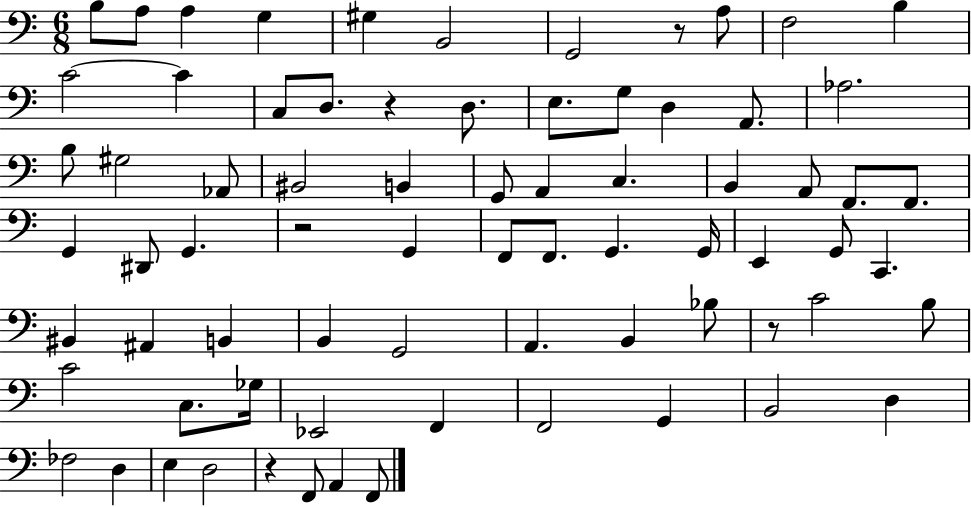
X:1
T:
M:6/8
L:1/8
K:C clef=bass
B, A, A,2 G,2 | ^G,2 B,,4 | G,,4 z A, | F,4 B,2 |
C4- C2 | C, D,3/2 z2 D,3/2 | E,3/2 G, D,2 A,,3/2 | _A,6 |
B, ^G,4 _A,, | ^B,,4 =B,,2 | G,, A,,2 C,3 | B,,2 A,, F,,3/2 F,,3/2 |
G,,2 ^D,, G,,3 | z4 G,,2 | F,, F,,3/2 G,,3 G,,/2 | E,,2 G,, C,,3 |
^B,,2 ^A,,2 =B,,2 | B,,2 G,,4 | A,,3 B,,2 _B, | z C4 B, |
C4 C,3/2 _G,/2 | _E,,4 F,,2 | F,,4 G,,2 | B,,4 D,2 |
_F,4 D,2 | E,2 D,4 | z2 F,, A,,2 F,, |]